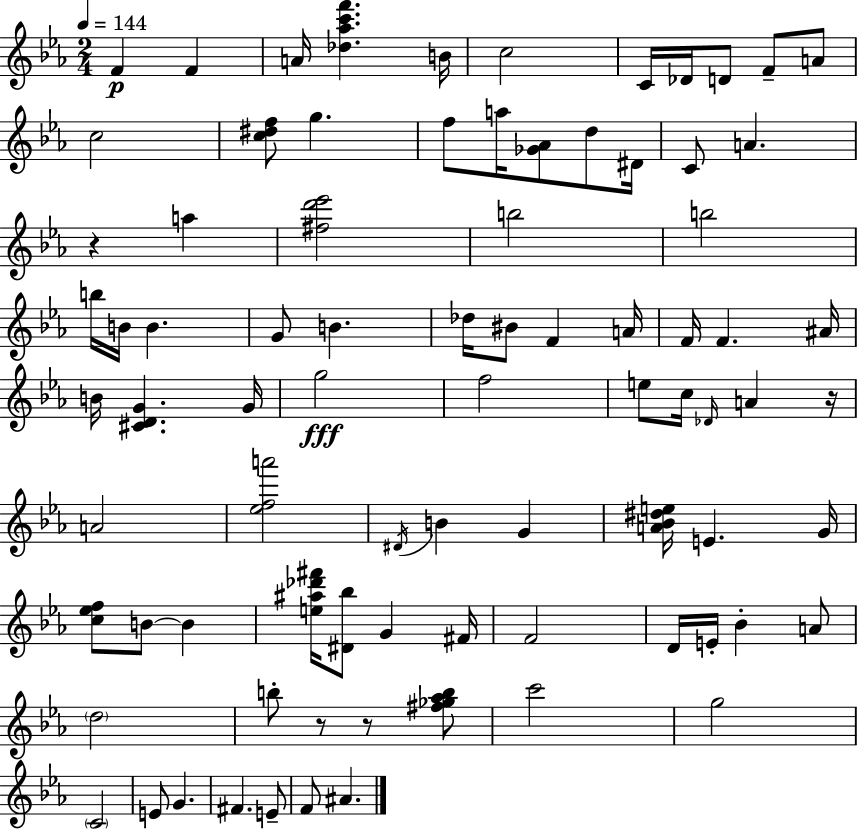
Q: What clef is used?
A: treble